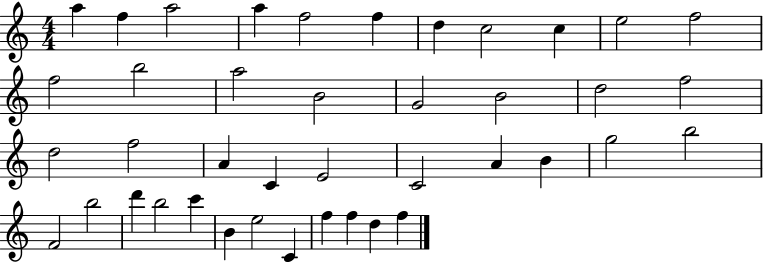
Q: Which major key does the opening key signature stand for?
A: C major